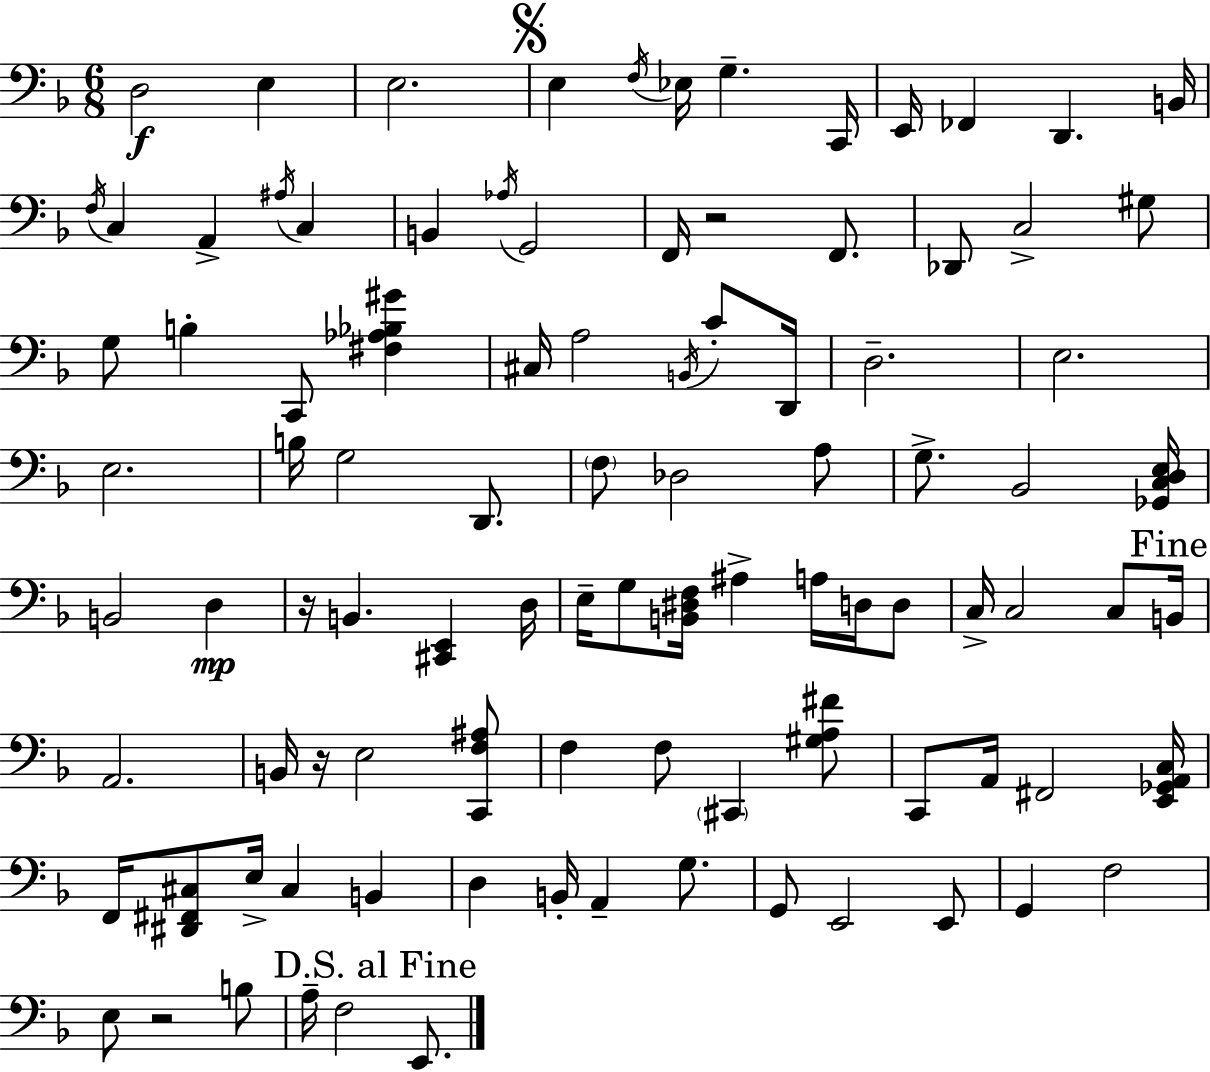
{
  \clef bass
  \numericTimeSignature
  \time 6/8
  \key f \major
  d2\f e4 | e2. | \mark \markup { \musicglyph "scripts.segno" } e4 \acciaccatura { f16 } ees16 g4.-- c,16 | e,16 fes,4 d,4. b,16 | \break \acciaccatura { f16 } c4 a,4-> \acciaccatura { ais16 } c4 | b,4 \acciaccatura { aes16 } g,2 | f,16 r2 f,8. | des,8 c2-> gis8 | \break g8 b4-. c,8 <fis aes bes gis'>4 | cis16 a2 \acciaccatura { b,16 } c'8-. d,16 | d2.-- | e2. | \break e2. | b16 g2 d,8. | \parenthesize f8 des2 a8 | g8.-> bes,2 <ges, c d e>16 | \break b,2 d4\mp | r16 b,4. <cis, e,>4 d16 | e16-- g8 <b, dis f>16 ais4-> a16 d16 d8 | c16-> c2 c8 b,16 | \break \once \override Score.RehearsalMark.break-visibility = #begin-of-line-invisible \once \override Score.RehearsalMark.self-alignment-X = #RIGHT \mark "Fine" a,2. | b,16 r16 e2 <c, f ais>8 | f4 f8 \parenthesize cis,4 <gis a fis'>8 | c,8 a,16 fis,2 <e, ges, a, c>16 | \break f,16 <dis, fis, cis>8 e16-> cis4 b,4 | d4 b,16-. a,4-- g8. | g,8 e,2 e,8 | g,4 f2 | \break e8 r2 b8 | a16-- f2 e,8. | \once \override Score.RehearsalMark.break-visibility = #begin-of-line-invisible \once \override Score.RehearsalMark.self-alignment-X = #RIGHT \mark "D.S. al Fine" \bar "|."
}